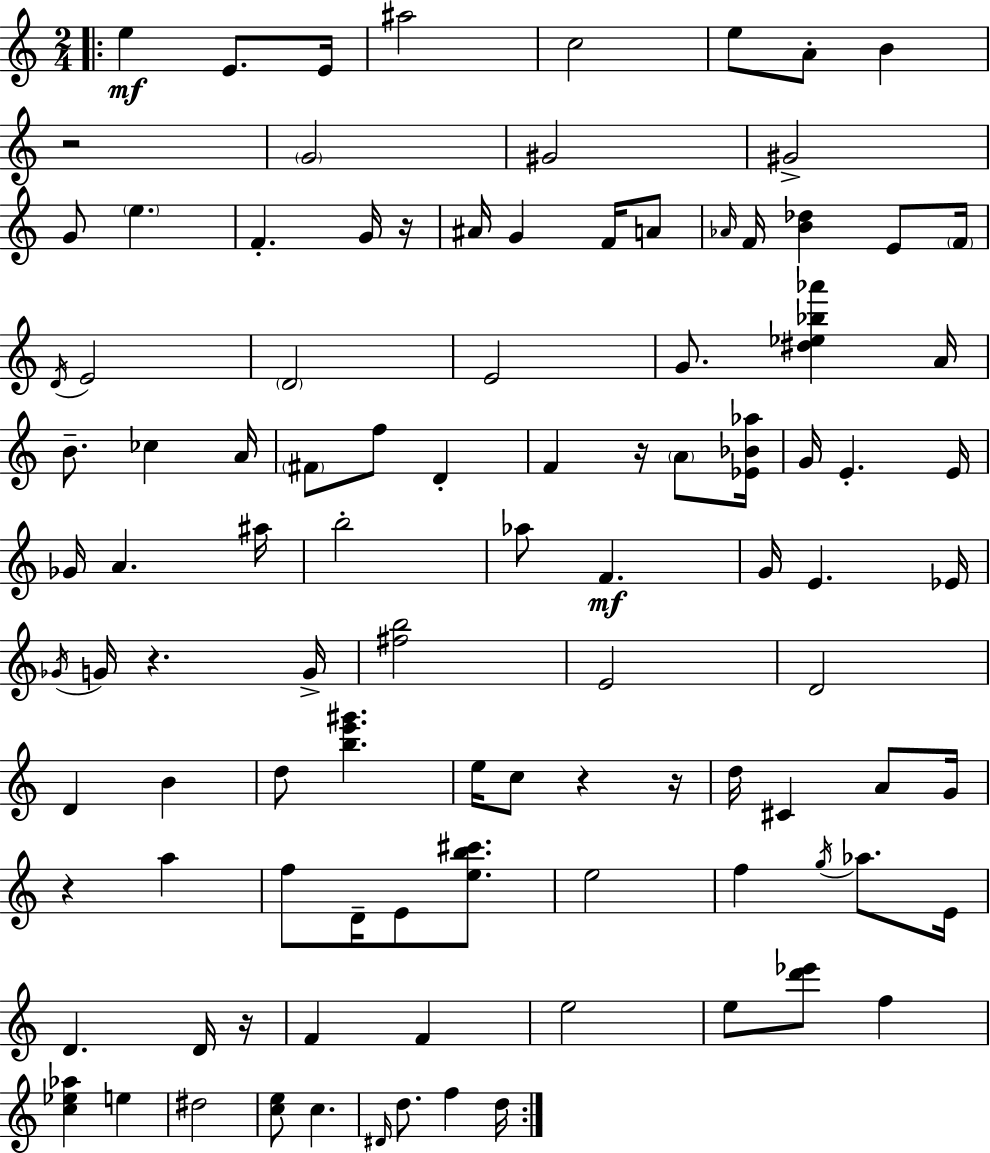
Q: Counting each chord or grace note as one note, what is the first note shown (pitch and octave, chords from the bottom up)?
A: E5